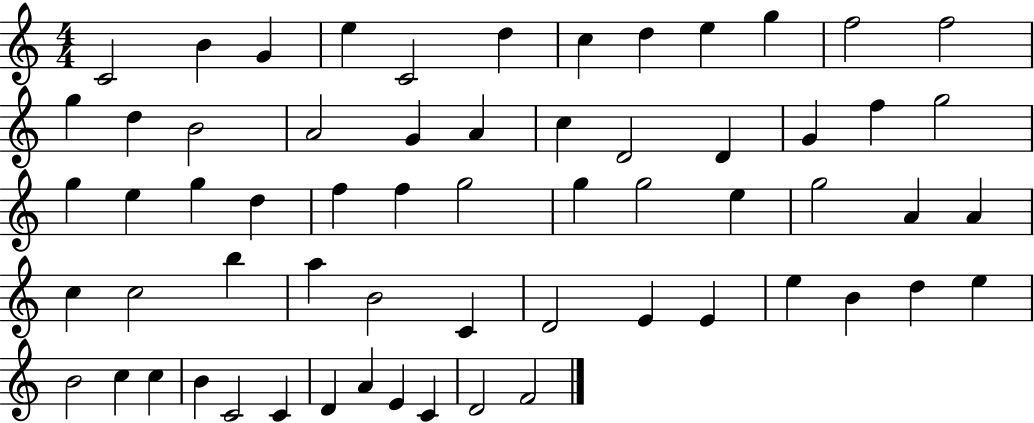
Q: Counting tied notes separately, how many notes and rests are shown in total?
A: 62